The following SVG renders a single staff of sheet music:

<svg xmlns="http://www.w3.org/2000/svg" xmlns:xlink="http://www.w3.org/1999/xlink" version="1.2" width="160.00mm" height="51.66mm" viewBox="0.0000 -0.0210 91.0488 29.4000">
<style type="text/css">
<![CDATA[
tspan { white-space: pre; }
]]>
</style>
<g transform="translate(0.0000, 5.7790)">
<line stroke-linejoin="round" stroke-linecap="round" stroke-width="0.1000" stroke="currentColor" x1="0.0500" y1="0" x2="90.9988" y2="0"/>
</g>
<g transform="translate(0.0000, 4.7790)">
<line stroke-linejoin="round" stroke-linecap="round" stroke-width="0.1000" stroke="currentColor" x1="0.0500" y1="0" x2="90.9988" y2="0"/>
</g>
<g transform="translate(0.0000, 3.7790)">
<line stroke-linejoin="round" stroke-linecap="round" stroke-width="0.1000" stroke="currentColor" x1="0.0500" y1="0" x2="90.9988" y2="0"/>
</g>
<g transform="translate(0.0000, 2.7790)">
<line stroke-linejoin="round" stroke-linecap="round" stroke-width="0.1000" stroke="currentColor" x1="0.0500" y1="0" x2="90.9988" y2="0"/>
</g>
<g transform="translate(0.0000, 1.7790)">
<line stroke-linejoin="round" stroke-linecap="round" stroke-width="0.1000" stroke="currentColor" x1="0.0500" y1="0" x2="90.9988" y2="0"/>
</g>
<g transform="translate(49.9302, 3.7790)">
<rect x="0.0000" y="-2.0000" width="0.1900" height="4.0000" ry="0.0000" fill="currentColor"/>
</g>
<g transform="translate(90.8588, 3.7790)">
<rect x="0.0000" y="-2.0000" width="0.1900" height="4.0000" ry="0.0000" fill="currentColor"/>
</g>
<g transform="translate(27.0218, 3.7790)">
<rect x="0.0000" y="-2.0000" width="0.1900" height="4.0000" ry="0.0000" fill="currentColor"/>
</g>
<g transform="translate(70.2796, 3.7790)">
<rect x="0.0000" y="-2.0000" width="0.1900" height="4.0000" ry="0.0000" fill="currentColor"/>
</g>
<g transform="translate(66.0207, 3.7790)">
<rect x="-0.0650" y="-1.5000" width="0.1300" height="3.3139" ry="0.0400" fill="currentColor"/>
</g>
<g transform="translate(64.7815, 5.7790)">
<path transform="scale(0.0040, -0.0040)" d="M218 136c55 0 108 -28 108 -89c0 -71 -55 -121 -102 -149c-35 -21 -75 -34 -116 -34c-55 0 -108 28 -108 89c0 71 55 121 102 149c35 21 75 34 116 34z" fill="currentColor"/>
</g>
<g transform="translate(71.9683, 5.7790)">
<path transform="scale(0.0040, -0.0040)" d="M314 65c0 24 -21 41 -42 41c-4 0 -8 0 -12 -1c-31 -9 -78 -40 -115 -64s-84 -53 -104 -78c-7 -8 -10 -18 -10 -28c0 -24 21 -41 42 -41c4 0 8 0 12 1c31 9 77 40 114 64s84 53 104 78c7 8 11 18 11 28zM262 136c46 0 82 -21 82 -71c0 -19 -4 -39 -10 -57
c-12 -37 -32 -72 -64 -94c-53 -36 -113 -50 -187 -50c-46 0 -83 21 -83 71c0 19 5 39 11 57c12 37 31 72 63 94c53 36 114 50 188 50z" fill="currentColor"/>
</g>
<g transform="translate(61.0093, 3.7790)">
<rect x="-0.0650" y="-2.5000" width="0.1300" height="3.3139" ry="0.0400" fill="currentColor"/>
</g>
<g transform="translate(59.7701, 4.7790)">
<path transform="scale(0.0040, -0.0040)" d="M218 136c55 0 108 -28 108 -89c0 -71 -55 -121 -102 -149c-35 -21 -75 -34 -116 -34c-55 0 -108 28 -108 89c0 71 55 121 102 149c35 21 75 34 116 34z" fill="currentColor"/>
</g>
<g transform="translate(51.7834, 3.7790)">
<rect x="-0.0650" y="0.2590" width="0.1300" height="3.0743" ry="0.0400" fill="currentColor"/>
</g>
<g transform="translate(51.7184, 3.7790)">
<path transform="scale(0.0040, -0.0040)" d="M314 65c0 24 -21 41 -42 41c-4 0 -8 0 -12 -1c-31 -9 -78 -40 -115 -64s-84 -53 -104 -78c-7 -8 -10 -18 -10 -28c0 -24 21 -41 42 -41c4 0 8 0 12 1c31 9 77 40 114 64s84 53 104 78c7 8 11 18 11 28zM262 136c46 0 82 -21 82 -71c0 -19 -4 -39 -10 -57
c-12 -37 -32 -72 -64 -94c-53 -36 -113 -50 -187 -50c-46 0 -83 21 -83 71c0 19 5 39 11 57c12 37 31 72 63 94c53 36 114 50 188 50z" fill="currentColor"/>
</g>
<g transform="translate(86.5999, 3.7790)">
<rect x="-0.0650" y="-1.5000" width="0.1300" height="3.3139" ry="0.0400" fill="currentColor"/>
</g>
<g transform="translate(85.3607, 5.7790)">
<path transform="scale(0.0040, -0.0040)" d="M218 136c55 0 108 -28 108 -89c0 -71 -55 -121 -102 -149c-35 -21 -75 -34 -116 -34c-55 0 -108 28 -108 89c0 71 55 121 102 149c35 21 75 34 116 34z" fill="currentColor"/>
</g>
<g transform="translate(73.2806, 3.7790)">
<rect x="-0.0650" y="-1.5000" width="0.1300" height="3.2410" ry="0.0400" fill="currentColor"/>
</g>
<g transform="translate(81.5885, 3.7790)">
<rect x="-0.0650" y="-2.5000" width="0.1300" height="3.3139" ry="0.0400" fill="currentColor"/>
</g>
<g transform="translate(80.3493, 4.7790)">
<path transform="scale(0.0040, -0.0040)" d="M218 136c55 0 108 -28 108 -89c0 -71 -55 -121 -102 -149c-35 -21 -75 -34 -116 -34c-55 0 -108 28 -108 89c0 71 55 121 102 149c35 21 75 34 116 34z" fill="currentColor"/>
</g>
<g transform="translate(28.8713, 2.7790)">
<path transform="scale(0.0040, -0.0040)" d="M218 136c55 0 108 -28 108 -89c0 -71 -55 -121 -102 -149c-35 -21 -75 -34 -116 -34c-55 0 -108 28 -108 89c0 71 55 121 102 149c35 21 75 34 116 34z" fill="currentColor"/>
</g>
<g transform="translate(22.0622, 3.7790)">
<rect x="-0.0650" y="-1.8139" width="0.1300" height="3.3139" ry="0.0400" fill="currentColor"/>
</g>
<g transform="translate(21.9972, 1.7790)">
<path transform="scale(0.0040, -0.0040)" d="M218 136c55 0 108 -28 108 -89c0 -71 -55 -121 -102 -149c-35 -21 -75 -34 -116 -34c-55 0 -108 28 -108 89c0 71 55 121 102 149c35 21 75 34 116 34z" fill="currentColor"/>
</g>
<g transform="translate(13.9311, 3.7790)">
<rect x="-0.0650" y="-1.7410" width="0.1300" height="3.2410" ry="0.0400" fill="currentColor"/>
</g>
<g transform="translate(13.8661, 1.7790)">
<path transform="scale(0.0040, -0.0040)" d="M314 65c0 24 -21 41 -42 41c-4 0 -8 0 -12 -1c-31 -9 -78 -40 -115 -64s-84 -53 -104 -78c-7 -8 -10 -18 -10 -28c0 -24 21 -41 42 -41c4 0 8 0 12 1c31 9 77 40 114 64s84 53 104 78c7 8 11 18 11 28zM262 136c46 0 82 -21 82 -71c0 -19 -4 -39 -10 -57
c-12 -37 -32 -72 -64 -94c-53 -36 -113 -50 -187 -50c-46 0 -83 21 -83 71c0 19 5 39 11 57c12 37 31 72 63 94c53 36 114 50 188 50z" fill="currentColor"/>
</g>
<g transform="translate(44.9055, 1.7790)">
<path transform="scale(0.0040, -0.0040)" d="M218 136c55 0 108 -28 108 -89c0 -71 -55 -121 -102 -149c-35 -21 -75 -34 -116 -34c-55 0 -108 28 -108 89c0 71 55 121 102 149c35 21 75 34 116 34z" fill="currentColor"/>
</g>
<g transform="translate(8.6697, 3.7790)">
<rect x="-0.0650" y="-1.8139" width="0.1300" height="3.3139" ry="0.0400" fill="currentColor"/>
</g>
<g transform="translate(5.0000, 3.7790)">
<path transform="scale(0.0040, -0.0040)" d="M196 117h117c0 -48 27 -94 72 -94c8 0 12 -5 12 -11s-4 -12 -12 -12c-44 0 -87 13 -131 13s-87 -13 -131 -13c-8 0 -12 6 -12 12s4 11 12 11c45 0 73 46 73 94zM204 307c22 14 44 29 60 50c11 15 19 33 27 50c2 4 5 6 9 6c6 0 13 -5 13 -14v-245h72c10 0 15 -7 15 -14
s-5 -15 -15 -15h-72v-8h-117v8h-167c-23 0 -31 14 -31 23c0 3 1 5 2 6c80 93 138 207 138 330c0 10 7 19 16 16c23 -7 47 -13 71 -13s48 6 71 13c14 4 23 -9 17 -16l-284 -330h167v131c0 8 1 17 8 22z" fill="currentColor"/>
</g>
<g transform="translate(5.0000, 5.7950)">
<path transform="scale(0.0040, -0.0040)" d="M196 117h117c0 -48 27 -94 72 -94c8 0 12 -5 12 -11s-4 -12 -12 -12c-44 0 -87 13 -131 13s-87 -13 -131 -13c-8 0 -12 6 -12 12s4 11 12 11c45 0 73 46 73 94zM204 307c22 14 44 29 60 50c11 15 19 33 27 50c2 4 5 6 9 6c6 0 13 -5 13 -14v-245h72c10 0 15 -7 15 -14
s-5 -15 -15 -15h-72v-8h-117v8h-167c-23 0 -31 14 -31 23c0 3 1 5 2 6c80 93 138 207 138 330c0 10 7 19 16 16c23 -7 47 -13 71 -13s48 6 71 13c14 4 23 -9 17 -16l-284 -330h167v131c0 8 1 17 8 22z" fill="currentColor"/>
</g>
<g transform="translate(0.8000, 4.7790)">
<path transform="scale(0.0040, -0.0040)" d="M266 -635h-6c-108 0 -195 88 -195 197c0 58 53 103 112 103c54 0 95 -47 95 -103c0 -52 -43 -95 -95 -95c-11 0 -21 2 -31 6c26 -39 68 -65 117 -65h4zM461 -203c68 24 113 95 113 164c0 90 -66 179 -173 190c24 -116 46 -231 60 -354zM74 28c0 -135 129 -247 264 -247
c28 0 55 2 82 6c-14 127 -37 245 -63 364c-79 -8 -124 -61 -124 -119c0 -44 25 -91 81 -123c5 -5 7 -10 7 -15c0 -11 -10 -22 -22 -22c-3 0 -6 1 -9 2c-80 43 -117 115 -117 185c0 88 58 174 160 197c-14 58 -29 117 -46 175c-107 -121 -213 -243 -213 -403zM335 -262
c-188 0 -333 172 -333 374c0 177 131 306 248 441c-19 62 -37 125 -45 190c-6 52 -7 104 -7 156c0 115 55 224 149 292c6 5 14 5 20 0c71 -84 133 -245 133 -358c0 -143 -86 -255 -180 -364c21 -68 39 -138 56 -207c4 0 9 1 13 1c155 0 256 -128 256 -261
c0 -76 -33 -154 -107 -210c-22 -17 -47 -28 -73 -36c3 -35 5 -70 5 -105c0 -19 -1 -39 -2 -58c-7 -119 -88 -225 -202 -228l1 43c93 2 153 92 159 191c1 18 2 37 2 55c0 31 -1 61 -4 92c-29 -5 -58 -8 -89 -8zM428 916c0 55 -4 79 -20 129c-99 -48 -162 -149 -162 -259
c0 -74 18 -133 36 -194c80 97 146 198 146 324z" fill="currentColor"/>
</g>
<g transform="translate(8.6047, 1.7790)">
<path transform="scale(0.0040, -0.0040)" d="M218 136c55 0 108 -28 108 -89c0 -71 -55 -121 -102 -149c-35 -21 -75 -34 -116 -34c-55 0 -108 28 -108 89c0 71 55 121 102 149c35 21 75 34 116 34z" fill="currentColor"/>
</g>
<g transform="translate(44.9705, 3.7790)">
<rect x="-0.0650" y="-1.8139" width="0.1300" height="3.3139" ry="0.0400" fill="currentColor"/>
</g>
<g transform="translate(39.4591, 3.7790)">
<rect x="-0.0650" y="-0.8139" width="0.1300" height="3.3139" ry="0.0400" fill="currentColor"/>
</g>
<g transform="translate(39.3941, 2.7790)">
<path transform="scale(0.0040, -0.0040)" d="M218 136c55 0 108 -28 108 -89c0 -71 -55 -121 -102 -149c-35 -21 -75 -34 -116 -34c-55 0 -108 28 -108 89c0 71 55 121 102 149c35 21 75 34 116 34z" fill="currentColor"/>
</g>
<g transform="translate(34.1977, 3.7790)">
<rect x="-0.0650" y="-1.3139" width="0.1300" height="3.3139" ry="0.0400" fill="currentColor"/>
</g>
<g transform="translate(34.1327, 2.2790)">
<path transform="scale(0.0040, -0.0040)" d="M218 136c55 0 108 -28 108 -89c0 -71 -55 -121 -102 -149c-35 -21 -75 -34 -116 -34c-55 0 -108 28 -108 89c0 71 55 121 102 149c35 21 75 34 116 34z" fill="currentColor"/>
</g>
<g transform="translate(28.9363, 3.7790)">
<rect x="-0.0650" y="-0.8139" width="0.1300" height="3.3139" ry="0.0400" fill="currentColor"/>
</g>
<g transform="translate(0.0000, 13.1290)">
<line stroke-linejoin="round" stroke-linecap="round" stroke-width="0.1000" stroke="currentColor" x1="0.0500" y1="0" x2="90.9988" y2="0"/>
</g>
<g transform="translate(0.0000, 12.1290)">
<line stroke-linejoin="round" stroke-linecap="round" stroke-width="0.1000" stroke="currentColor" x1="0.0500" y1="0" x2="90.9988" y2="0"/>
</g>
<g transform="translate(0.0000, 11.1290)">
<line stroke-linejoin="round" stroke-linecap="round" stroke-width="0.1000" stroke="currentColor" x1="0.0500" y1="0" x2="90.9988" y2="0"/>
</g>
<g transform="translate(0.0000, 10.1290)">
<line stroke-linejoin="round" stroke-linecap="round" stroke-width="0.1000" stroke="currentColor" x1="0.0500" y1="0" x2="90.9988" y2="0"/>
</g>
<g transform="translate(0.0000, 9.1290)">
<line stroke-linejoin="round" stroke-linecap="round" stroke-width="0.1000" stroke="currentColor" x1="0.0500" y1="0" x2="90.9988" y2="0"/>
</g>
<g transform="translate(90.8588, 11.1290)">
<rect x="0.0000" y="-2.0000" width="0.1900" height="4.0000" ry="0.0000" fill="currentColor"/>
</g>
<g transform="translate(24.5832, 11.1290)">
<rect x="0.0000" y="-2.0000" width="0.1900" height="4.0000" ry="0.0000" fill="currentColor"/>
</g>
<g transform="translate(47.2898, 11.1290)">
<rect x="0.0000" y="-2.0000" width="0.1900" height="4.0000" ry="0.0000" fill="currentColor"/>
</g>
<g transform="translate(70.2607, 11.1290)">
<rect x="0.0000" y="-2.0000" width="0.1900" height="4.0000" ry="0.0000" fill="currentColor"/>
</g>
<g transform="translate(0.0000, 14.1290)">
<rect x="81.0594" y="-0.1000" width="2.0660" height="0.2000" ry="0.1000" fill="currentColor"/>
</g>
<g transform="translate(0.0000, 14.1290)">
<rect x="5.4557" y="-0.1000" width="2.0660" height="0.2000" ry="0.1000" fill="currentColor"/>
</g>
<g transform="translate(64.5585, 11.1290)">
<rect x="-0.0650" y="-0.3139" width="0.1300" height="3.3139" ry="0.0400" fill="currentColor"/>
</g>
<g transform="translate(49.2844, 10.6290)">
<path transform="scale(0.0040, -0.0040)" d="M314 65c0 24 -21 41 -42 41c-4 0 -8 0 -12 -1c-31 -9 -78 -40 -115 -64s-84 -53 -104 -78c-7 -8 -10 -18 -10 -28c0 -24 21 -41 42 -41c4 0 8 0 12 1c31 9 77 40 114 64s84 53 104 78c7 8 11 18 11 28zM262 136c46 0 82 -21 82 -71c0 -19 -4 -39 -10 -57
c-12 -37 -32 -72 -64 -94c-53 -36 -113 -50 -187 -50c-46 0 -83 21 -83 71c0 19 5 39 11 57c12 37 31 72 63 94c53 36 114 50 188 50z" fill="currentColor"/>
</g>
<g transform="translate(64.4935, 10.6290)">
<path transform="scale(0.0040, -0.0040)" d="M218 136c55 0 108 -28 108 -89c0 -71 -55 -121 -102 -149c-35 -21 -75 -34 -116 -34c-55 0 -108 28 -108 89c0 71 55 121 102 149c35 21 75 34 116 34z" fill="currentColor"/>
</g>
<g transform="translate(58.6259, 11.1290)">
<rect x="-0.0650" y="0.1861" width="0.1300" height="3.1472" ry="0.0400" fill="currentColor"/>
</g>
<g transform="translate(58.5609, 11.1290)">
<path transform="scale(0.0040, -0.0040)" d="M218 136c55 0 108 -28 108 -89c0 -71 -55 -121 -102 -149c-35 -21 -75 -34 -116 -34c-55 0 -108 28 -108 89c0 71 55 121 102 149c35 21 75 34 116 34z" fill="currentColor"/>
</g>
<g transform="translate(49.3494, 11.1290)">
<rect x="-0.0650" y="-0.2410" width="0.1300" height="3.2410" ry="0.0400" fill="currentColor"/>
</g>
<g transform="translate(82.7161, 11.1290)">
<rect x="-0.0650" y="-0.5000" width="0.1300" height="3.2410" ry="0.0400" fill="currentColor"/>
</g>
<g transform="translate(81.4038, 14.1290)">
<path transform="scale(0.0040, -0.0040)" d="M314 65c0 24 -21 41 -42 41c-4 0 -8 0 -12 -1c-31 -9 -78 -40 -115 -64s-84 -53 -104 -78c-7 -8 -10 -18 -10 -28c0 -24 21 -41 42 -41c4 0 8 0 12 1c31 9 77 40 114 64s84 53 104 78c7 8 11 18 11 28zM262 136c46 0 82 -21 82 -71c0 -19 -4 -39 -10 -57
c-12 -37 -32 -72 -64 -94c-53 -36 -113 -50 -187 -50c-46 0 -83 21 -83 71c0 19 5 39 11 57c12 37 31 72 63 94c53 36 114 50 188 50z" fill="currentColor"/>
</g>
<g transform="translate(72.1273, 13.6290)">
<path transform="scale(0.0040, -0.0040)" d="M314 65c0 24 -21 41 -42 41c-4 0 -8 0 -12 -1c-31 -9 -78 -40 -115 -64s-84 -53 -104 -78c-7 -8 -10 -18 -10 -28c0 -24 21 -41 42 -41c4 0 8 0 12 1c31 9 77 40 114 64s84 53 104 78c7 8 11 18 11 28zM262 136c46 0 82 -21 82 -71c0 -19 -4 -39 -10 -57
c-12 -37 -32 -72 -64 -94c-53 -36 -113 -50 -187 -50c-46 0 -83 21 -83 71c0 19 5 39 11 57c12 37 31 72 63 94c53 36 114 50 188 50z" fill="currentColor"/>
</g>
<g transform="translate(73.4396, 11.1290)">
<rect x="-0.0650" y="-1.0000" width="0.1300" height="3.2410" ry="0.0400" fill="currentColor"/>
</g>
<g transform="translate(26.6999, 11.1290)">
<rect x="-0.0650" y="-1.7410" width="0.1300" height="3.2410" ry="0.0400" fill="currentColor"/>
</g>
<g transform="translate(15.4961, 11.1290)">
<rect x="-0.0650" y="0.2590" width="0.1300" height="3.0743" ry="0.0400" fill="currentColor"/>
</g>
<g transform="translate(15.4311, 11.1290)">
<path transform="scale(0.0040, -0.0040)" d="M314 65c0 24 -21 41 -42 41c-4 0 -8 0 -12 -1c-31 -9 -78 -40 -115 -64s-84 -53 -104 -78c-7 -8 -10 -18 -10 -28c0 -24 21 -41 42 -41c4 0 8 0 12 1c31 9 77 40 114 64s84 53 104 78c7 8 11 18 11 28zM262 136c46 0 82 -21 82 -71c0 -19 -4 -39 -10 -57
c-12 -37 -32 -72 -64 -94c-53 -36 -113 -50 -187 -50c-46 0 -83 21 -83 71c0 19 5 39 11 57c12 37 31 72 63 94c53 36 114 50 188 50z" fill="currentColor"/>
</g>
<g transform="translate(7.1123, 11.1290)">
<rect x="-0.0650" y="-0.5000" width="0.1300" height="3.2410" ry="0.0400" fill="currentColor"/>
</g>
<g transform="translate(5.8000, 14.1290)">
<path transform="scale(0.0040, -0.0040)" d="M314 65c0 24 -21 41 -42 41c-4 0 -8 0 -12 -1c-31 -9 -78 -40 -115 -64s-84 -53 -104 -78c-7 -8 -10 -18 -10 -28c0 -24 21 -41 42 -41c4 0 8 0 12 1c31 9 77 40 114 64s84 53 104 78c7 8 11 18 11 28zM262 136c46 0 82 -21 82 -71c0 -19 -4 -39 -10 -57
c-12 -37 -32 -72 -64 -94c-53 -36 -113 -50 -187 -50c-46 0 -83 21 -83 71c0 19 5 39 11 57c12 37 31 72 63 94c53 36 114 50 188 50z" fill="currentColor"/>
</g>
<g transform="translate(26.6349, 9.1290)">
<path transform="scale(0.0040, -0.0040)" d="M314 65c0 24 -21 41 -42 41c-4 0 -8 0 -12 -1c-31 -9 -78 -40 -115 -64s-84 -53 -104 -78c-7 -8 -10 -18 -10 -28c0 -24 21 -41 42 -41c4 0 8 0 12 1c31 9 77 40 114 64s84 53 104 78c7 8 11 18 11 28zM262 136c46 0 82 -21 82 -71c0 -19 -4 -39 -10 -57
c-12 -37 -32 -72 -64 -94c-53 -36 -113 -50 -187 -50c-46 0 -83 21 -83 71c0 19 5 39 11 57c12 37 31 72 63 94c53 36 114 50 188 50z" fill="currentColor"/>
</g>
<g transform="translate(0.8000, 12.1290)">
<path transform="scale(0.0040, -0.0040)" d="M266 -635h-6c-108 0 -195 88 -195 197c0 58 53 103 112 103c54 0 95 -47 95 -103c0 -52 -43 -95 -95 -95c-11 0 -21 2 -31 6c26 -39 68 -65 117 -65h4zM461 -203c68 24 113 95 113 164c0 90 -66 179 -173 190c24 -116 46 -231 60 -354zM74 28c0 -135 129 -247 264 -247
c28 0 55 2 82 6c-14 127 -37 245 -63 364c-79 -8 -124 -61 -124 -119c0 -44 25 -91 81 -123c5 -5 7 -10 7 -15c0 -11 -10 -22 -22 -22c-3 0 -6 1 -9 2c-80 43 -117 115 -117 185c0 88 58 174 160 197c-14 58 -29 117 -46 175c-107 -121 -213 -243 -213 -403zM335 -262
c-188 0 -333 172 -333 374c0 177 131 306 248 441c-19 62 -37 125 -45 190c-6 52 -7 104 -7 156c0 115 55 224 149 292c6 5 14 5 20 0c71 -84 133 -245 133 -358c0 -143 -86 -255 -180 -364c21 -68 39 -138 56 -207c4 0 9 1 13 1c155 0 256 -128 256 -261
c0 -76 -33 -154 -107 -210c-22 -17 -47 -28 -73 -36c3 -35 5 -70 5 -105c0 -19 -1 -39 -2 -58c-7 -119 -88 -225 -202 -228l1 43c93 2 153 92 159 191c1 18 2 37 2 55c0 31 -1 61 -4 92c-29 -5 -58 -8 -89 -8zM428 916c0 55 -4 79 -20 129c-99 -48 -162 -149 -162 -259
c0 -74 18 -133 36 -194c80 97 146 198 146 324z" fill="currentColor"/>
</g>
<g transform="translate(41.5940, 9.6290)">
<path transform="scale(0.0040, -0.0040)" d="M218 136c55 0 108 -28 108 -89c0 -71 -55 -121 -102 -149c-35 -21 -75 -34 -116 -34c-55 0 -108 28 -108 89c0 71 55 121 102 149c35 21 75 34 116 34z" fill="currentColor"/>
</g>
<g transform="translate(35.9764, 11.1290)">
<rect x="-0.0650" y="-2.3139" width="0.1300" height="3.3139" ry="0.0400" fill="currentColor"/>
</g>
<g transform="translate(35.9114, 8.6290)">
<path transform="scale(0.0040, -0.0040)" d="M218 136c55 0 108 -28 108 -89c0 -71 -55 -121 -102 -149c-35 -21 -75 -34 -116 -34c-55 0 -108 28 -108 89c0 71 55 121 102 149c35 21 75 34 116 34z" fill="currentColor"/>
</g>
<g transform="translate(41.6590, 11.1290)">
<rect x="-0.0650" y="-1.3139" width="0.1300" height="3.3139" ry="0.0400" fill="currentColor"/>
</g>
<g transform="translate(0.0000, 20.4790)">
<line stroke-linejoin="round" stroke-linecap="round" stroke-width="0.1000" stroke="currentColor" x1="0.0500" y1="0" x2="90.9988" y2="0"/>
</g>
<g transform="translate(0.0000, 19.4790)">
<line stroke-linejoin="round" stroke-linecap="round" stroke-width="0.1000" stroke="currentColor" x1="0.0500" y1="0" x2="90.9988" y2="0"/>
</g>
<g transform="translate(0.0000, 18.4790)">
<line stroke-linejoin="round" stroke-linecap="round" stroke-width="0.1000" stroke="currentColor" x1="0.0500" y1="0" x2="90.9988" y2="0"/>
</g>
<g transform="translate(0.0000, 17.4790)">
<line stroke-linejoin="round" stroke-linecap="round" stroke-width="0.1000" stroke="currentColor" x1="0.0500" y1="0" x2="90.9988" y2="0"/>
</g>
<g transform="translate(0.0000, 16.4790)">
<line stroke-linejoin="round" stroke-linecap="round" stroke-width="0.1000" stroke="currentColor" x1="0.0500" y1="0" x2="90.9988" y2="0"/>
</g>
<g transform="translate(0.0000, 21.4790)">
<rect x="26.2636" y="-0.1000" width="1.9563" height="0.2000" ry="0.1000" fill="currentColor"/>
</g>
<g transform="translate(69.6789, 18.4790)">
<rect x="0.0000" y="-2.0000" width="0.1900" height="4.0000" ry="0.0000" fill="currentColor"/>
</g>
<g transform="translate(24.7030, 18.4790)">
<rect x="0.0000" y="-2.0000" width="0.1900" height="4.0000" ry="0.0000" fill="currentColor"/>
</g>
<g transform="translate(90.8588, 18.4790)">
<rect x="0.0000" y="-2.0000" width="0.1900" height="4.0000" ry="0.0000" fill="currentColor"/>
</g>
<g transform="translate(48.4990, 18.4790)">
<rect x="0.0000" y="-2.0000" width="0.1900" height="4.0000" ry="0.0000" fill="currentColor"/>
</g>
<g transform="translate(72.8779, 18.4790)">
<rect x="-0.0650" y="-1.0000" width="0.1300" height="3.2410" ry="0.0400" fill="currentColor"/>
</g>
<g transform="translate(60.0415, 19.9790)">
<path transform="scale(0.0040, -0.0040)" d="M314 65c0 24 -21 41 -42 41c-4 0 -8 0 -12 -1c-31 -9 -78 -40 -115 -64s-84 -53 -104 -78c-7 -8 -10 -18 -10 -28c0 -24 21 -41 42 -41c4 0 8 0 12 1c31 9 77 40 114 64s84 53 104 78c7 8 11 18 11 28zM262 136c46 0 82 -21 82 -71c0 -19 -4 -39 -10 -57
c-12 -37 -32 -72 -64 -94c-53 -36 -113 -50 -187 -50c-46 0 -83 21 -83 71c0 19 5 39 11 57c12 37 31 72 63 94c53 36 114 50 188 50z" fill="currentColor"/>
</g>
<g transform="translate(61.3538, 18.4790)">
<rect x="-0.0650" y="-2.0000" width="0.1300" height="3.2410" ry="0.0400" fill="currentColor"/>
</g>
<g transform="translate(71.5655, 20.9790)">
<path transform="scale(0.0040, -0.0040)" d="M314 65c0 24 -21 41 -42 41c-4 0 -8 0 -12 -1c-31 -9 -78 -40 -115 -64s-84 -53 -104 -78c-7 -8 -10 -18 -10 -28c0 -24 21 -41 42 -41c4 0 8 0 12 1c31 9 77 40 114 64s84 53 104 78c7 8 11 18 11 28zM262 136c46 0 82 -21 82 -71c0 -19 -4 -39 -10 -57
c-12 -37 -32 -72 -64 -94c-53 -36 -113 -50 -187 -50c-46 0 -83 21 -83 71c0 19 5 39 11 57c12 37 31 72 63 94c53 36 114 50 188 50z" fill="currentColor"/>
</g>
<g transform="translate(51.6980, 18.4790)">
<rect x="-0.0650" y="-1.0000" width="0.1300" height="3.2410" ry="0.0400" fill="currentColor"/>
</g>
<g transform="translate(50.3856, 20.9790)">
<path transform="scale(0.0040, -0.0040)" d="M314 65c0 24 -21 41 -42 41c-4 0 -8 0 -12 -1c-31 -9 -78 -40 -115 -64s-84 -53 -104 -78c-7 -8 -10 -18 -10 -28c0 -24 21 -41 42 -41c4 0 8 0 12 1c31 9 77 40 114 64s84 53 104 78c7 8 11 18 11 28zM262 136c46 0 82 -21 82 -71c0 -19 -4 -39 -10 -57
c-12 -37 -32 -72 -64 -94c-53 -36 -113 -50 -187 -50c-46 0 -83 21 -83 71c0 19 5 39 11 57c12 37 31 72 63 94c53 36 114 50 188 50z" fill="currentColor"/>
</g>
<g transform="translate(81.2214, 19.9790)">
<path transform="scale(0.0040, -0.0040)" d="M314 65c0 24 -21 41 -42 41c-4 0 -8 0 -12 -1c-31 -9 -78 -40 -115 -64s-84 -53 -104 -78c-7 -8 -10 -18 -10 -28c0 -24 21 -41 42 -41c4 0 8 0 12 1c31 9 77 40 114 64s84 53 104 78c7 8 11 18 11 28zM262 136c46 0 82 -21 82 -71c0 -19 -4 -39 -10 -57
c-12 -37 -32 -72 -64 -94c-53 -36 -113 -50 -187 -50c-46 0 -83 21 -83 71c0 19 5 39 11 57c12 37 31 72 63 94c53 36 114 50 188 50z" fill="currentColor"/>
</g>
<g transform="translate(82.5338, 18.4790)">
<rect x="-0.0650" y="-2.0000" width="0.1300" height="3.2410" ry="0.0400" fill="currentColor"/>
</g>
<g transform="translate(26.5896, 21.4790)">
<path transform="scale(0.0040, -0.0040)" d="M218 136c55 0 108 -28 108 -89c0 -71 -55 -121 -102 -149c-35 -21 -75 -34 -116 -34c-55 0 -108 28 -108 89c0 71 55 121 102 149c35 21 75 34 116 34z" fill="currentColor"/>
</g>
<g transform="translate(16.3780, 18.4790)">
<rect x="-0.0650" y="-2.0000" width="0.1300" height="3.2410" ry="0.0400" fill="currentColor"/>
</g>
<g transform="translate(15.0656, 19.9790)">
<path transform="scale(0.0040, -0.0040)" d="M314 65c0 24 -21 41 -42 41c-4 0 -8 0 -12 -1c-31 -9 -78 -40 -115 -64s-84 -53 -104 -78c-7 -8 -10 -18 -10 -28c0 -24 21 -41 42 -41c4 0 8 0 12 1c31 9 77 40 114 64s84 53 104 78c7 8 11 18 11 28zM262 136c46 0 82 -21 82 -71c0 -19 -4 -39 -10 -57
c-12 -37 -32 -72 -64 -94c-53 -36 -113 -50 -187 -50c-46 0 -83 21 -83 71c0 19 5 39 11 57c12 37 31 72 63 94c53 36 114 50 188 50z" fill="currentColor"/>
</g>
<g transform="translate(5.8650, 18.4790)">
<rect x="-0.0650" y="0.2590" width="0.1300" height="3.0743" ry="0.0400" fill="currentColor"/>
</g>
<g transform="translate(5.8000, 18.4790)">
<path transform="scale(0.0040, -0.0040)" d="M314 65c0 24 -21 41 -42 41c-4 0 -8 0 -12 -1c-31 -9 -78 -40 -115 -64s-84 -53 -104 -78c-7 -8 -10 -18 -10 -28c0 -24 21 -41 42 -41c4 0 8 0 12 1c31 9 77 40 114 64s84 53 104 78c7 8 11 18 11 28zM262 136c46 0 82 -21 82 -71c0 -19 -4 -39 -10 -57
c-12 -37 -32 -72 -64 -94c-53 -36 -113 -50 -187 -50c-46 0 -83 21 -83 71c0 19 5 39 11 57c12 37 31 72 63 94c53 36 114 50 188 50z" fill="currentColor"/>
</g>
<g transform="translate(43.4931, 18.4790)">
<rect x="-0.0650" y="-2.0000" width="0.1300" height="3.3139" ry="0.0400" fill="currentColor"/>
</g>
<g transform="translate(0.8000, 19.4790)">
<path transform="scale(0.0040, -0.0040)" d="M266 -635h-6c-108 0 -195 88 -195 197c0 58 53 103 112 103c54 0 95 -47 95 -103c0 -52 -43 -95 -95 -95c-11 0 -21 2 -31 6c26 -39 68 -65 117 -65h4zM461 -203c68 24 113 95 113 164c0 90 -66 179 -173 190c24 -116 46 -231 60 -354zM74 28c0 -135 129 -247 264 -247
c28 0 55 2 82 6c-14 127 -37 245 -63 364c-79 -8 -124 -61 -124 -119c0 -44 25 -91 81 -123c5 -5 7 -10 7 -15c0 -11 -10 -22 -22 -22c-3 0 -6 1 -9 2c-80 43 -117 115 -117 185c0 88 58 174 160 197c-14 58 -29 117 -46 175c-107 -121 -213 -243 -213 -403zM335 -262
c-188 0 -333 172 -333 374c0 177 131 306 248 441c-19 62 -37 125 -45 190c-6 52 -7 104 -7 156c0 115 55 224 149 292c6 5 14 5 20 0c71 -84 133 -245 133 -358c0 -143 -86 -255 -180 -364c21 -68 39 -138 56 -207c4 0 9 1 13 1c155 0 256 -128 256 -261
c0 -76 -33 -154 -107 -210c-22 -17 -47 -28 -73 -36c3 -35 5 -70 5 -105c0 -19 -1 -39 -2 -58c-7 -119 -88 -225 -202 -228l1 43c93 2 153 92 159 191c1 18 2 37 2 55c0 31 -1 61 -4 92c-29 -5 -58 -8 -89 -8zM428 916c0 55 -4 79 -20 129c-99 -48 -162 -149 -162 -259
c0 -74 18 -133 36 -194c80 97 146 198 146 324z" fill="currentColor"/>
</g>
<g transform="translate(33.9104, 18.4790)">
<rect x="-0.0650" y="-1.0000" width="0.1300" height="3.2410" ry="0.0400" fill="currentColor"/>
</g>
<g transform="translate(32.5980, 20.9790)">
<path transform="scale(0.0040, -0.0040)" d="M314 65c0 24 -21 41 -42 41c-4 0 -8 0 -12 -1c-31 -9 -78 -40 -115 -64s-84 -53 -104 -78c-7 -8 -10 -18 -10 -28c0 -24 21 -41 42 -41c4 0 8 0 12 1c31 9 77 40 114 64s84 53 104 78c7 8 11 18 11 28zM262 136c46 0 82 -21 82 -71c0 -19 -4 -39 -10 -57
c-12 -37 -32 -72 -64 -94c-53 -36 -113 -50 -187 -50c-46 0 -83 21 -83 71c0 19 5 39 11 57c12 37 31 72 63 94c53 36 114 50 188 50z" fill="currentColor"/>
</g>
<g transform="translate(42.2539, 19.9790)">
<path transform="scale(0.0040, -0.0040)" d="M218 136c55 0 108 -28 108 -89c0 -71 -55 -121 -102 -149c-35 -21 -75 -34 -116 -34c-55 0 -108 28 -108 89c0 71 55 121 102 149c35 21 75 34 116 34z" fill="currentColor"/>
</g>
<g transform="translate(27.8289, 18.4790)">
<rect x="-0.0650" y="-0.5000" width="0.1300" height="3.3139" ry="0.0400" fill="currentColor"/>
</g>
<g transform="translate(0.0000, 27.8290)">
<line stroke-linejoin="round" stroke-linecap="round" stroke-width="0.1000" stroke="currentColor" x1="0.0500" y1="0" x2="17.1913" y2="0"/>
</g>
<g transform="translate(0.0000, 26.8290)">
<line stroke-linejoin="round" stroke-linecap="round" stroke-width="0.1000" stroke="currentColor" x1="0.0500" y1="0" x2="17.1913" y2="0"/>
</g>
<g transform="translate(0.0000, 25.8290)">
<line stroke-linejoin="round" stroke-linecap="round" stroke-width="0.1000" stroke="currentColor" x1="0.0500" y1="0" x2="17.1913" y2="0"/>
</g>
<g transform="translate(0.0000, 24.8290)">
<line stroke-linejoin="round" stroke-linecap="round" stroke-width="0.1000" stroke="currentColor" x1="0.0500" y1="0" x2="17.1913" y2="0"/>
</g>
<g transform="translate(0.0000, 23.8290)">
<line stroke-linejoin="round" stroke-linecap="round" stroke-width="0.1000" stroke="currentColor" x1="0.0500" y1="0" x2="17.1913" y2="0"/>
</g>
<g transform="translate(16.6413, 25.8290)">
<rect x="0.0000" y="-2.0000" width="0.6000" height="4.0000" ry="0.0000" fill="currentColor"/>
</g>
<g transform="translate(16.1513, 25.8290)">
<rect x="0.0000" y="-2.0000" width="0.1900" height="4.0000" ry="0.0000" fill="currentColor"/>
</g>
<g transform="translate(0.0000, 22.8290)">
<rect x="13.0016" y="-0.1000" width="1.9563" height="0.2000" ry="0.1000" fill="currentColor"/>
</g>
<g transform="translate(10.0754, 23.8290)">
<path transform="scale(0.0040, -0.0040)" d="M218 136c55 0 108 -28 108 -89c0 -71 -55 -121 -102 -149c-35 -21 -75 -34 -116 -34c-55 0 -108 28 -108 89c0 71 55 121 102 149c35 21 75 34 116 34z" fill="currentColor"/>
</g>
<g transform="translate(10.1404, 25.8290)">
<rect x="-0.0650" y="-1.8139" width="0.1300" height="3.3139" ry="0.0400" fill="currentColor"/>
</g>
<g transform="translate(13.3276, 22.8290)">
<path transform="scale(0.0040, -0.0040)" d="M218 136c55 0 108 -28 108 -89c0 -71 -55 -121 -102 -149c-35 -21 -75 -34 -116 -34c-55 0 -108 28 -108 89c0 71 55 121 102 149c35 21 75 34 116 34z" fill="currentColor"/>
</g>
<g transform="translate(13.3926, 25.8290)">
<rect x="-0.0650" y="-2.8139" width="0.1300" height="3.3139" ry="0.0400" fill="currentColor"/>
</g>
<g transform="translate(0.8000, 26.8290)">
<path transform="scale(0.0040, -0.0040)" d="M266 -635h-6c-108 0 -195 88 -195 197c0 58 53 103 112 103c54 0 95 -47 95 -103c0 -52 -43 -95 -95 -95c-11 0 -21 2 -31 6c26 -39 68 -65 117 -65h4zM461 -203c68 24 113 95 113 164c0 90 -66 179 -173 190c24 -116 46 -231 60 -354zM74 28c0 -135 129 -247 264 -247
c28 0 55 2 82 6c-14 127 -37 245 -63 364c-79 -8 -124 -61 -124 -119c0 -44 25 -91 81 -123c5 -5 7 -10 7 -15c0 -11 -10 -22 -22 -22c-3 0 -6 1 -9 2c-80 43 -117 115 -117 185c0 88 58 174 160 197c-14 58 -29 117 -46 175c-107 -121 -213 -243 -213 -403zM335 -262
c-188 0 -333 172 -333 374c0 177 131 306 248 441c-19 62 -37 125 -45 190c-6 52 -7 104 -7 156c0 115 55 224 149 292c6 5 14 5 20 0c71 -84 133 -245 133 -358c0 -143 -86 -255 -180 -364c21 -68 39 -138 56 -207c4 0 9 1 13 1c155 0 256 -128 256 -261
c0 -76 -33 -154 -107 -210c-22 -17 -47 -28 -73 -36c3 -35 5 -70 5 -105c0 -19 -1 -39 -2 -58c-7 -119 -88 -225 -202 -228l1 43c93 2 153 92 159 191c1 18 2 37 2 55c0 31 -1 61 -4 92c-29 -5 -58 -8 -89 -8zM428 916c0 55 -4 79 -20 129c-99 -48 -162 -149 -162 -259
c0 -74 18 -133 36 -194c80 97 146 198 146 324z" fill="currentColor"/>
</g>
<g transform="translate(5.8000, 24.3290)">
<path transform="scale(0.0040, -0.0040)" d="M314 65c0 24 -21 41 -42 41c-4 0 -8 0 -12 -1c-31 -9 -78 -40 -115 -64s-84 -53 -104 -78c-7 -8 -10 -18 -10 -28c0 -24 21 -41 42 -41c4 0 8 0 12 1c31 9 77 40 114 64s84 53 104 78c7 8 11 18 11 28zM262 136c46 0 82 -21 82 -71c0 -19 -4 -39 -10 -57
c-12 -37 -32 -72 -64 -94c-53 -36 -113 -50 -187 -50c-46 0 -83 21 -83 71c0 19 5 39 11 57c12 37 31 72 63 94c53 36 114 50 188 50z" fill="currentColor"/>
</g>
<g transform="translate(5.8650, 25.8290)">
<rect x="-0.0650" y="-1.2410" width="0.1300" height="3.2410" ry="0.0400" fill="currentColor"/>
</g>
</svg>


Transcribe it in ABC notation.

X:1
T:
M:4/4
L:1/8
K:C
f2 f4 f2 | d2 e2 d2 f2 | B4 G2 E2 | E4 G2 E2 |
C4 B4 | f4 g2 e2 | c4 B2 c2 | D4 C4 |
B4 F4 | C2 D4 F2 | D4 F4 | D4 F4 |
e4 f2 a2 |]